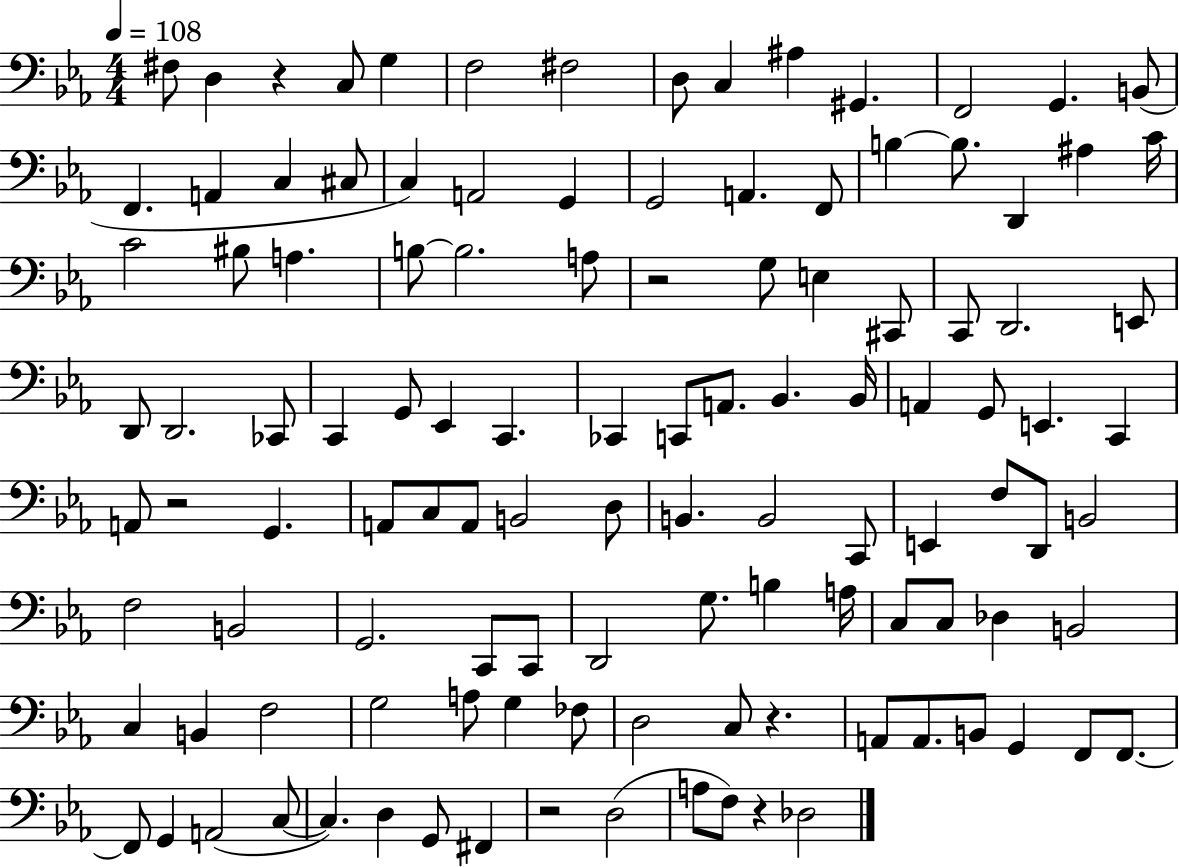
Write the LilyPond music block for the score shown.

{
  \clef bass
  \numericTimeSignature
  \time 4/4
  \key ees \major
  \tempo 4 = 108
  fis8 d4 r4 c8 g4 | f2 fis2 | d8 c4 ais4 gis,4. | f,2 g,4. b,8( | \break f,4. a,4 c4 cis8 | c4) a,2 g,4 | g,2 a,4. f,8 | b4~ b8. d,4 ais4 c'16 | \break c'2 bis8 a4. | b8~ b2. a8 | r2 g8 e4 cis,8 | c,8 d,2. e,8 | \break d,8 d,2. ces,8 | c,4 g,8 ees,4 c,4. | ces,4 c,8 a,8. bes,4. bes,16 | a,4 g,8 e,4. c,4 | \break a,8 r2 g,4. | a,8 c8 a,8 b,2 d8 | b,4. b,2 c,8 | e,4 f8 d,8 b,2 | \break f2 b,2 | g,2. c,8 c,8 | d,2 g8. b4 a16 | c8 c8 des4 b,2 | \break c4 b,4 f2 | g2 a8 g4 fes8 | d2 c8 r4. | a,8 a,8. b,8 g,4 f,8 f,8.~ | \break f,8 g,4 a,2( c8~ | c4.) d4 g,8 fis,4 | r2 d2( | a8 f8) r4 des2 | \break \bar "|."
}